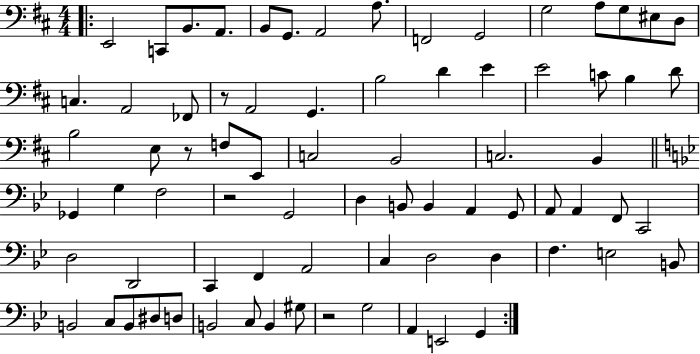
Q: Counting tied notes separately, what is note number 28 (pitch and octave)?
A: B3